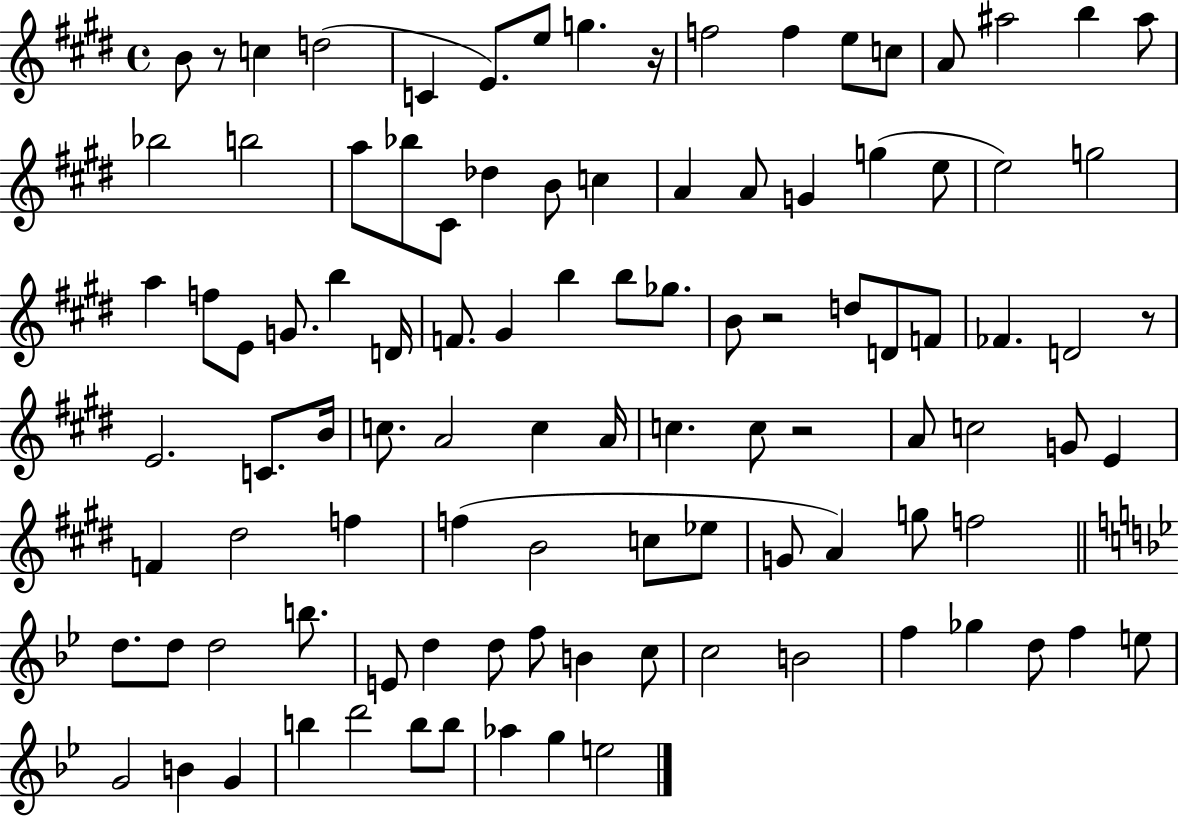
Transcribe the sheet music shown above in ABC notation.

X:1
T:
M:C
L:1/8
K:E
B z =c2 (=d4 | =C2 E3/2) e =g3 z/2 | =f4 =f2 e =c | A ^a4 b2 ^a |
_b4 =b4 | a _b C _d2 =B =c2 | A2 A =G2 (=g2 e | e4) =g4 |
a2 =f E =G3/2 b2 =D/2 | =F3/2 G2 b2 b _g3/2 | B z4 =d =D =F | _F3 =D4 z |
E6 =C3/2 B/2 | =c3/2 A4 =c2 A/2 | =c3 =c z4 | A =c4 =G E2 |
=F2 d4 =f2 | (=f2 B4 =c _e | =G A2) =g =f4 ||
K:Bb
d3/2 d d4 =b3/2 | =E d2 d f =B2 c | c4 =B4 | f2 _g2 d f2 =e |
G4 =B2 G2 | =b2 d'4 =b =b | _a2 g2 =e4 |]